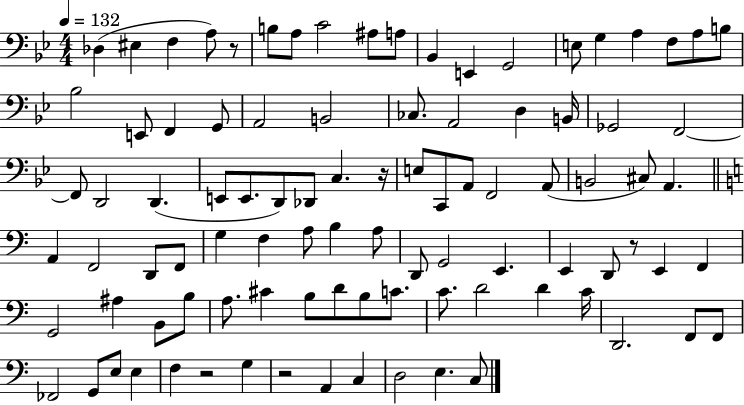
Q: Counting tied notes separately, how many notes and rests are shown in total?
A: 95